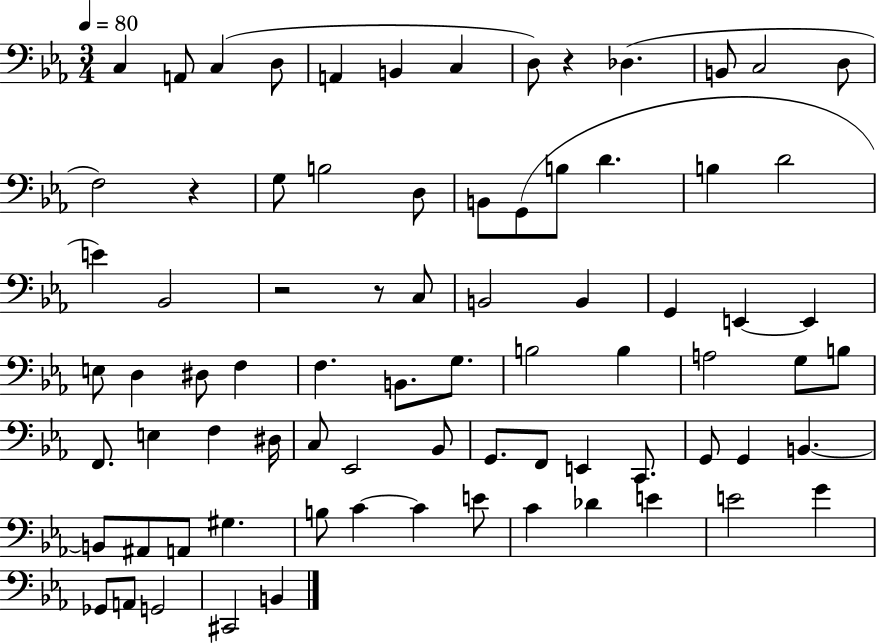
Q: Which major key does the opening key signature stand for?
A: Eb major